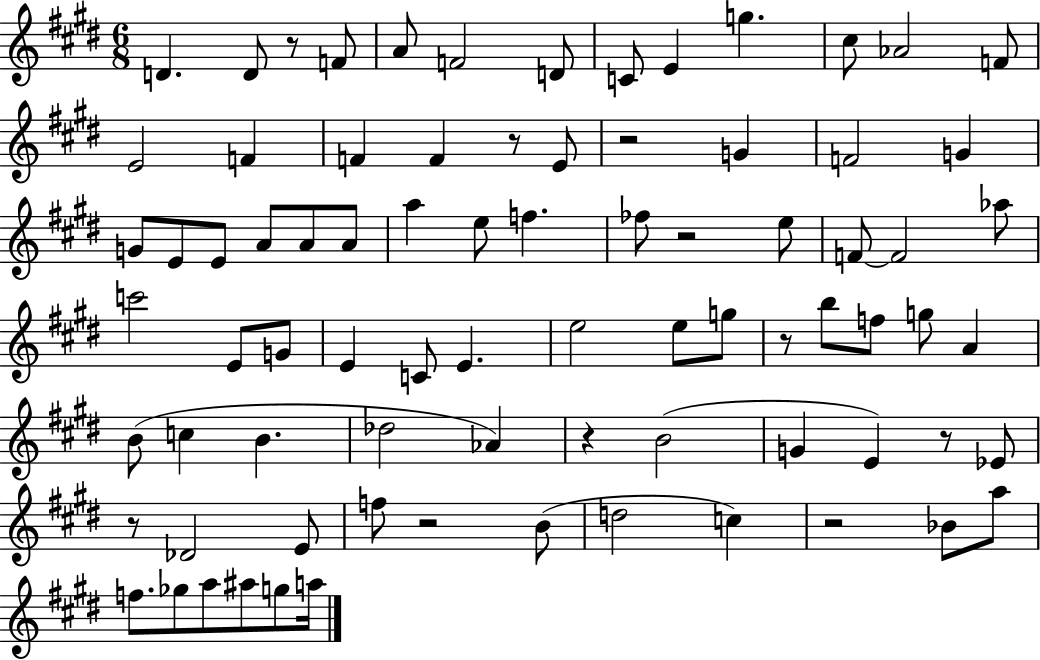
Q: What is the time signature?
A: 6/8